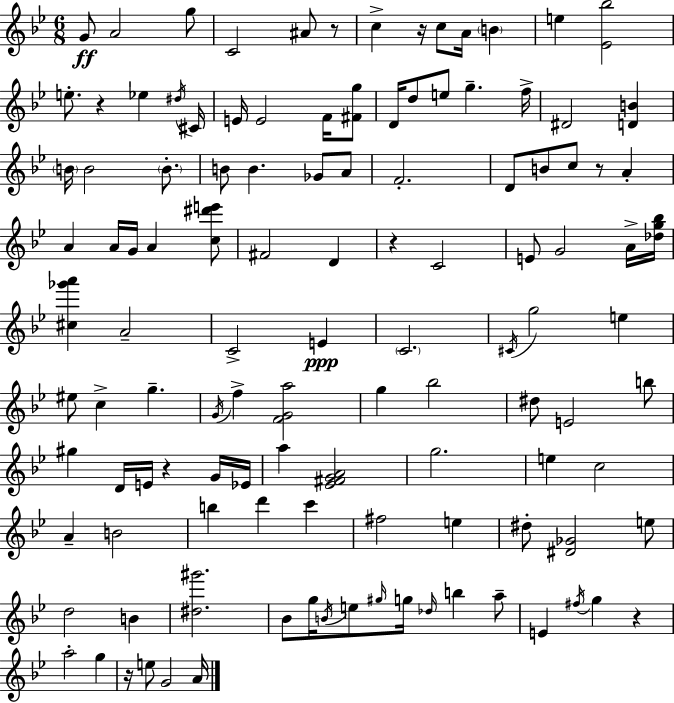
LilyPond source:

{
  \clef treble
  \numericTimeSignature
  \time 6/8
  \key bes \major
  g'8\ff a'2 g''8 | c'2 ais'8 r8 | c''4-> r16 c''8 a'16 \parenthesize b'4 | e''4 <ees' bes''>2 | \break e''8.-. r4 ees''4 \acciaccatura { dis''16 } cis'16 | e'16 e'2 f'16 <fis' g''>8 | d'16 d''8 e''8 g''4.-- f''16-> | dis'2 <d' b'>4 | \break \parenthesize b'16 b'2 \parenthesize b'8.-. | b'8 b'4. ges'8 a'8 | f'2.-. | d'8 b'8 c''8 r8 a'4-. | \break a'4 a'16 g'16 a'4 <c'' dis''' e'''>8 | fis'2 d'4 | r4 c'2 | e'8 g'2 a'16-> <des'' g'' bes''>16 | \break <cis'' ges''' a'''>4 a'2-- | c'2-> e'4\ppp | \parenthesize c'2. | \acciaccatura { cis'16 } g''2 e''4 | \break eis''8 c''4-> g''4.-- | \acciaccatura { g'16 } f''4-> <f' g' a''>2 | g''4 bes''2 | dis''8 e'2 b''8 | \break gis''4 d'16 e'16 r4 g'16 ees'16 | a''4 <ees' fis' g' a'>2 | g''2. | e''4 c''2 | \break a'4-- b'2 | b''4 d'''4 c'''4 | fis''2 e''4 | dis''8-. <dis' ges'>2 e''8 | \break d''2 b'4 | <dis'' gis'''>2. | bes'8 g''16 \acciaccatura { b'16 } e''8 \grace { gis''16 } g''16 \grace { des''16 } b''4 a''8-- | e'4 \acciaccatura { fis''16 } g''4 r4 | \break a''2-. g''4 | r16 e''8 g'2 a'16 | \bar "|."
}